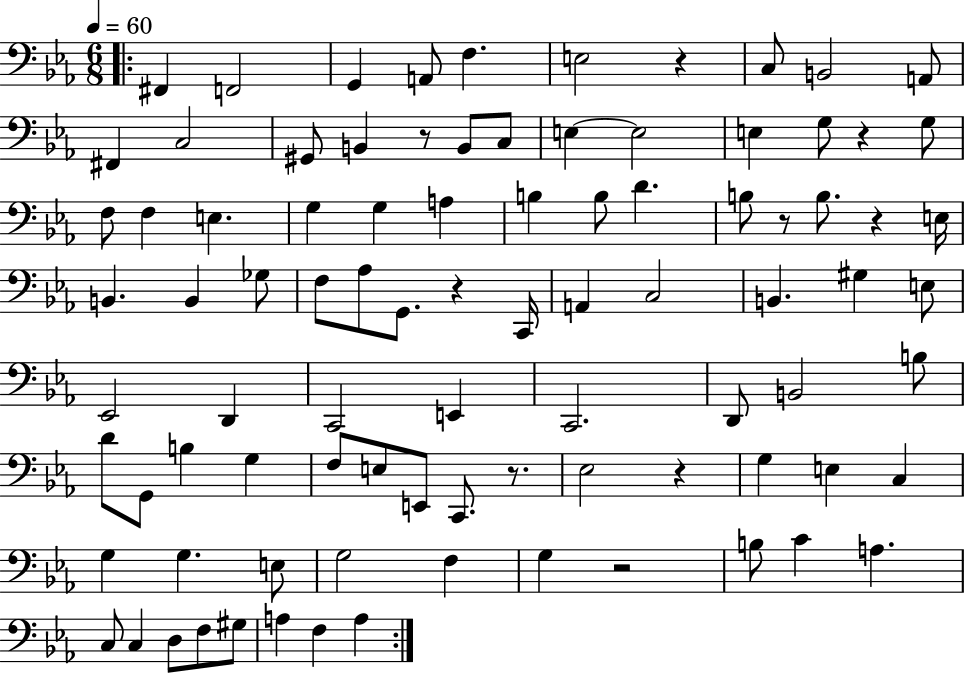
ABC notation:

X:1
T:
M:6/8
L:1/8
Q:1/4=60
K:Eb clef=bass
|: ^F,,2 =F,,4 | G,,2 =A,, F,3 | =E,4 z2 | C, =B,,4 =A,, |
^F,,2 C,4 | ^G,, =B,,2 z =B,, C, | =E,2- =E,4 | =E,2 G, z2 G, |
F, F,2 =E,3 | G,2 G,2 =A,2 | =B,2 =B, D3 | =B, z =B,3/2 z2 =E,/2 |
=B,,3 =B,,2 _G, | F, A, G,,3/2 z2 C,,/2 | =A,,2 C,4 | =B,,3 ^G,2 =E, |
E,,4 D,,2 | C,,4 =E,,2 | C,,6 | D,, =B,,4 =B, |
D G,, =B,2 G,2 | F, =E, =E,, C,,3/2 z3/2 | E,4 z2 | G,2 =E,2 C,2 |
G,2 G,3 =E, | G,4 F,2 | G,2 z4 | =B, C2 =A,3 |
C, C,2 D, F, ^G, | =A,2 F,2 =A,2 :|